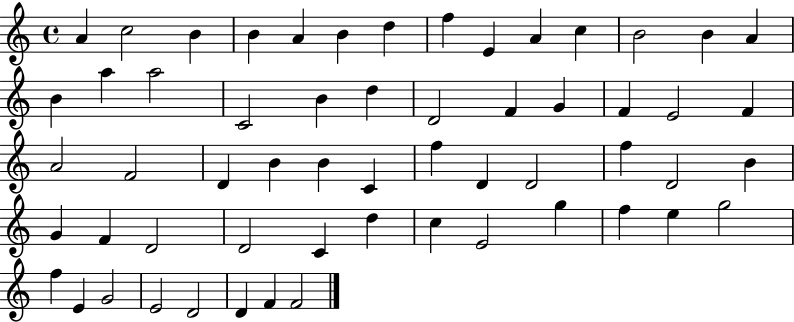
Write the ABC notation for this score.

X:1
T:
M:C
L:1/8
K:C
A2 c4 B2 | B2 A2 B2 d2 | f2 E2 A2 c2 | B4 B2 A2 |
B2 a2 a4 | C4 B2 d2 | D4 F2 G2 | F2 E4 F2 |
A4 F4 | D2 B2 B2 C2 | f2 D2 D4 | f2 D4 B2 |
G2 F2 D4 | D4 C2 d2 | c2 E4 g2 | f2 e2 g4 |
f2 E2 G4 | E4 D4 | D2 F2 F4 |]